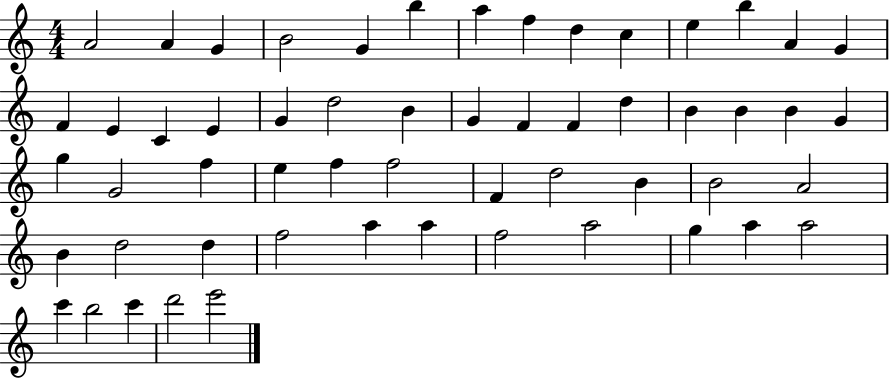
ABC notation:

X:1
T:
M:4/4
L:1/8
K:C
A4 A2 G2 | B4 G2 b2 | a2 f2 d2 c2 | e2 b2 A2 G2 |
F2 E2 C2 E2 | G2 d4 B2 | G2 F2 F2 d2 | B2 B2 B2 G2 |
g2 G4 f2 | e2 f2 f4 | F2 d4 B2 | B4 A4 |
B2 d4 d2 | f4 a2 a2 | f4 a4 | g2 a2 a4 |
c'2 b4 c'2 | d'4 e'4 |]